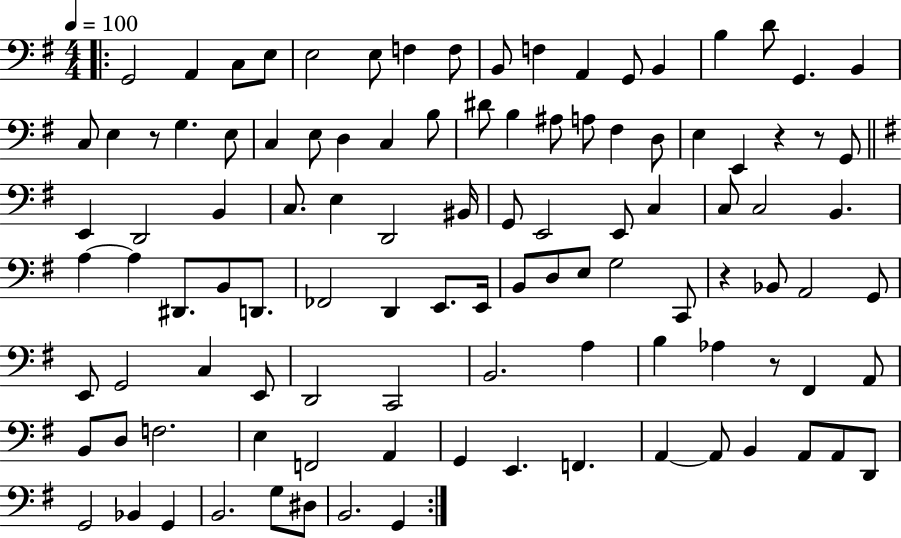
G2/h A2/q C3/e E3/e E3/h E3/e F3/q F3/e B2/e F3/q A2/q G2/e B2/q B3/q D4/e G2/q. B2/q C3/e E3/q R/e G3/q. E3/e C3/q E3/e D3/q C3/q B3/e D#4/e B3/q A#3/e A3/e F#3/q D3/e E3/q E2/q R/q R/e G2/e E2/q D2/h B2/q C3/e. E3/q D2/h B#2/s G2/e E2/h E2/e C3/q C3/e C3/h B2/q. A3/q A3/q D#2/e. B2/e D2/e. Fb2/h D2/q E2/e. E2/s B2/e D3/e E3/e G3/h C2/e R/q Bb2/e A2/h G2/e E2/e G2/h C3/q E2/e D2/h C2/h B2/h. A3/q B3/q Ab3/q R/e F#2/q A2/e B2/e D3/e F3/h. E3/q F2/h A2/q G2/q E2/q. F2/q. A2/q A2/e B2/q A2/e A2/e D2/e G2/h Bb2/q G2/q B2/h. G3/e D#3/e B2/h. G2/q